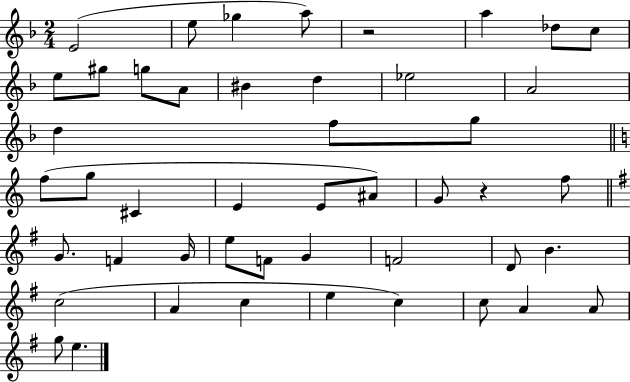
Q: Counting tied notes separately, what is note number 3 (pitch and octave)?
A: Gb5